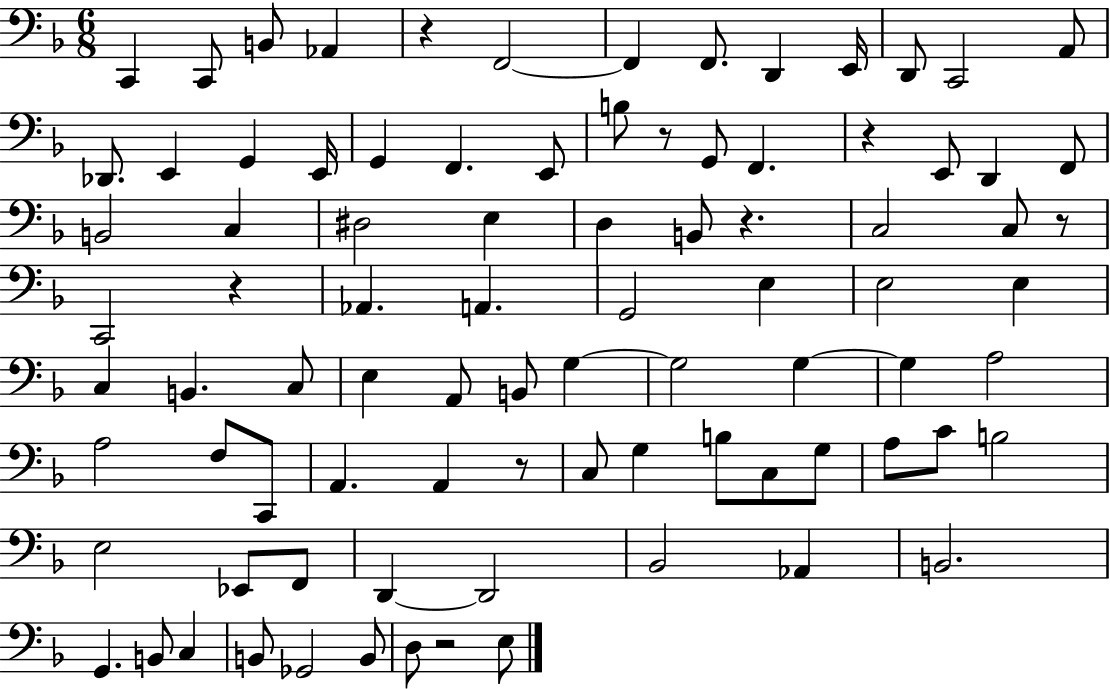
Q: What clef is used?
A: bass